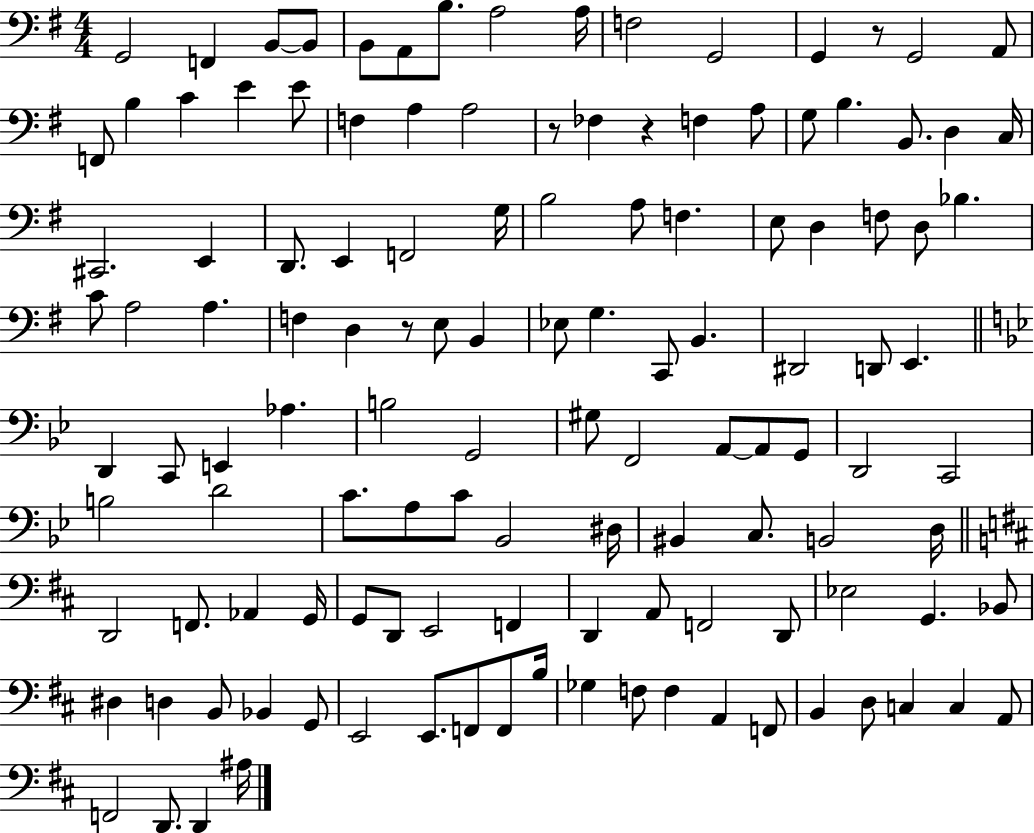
X:1
T:
M:4/4
L:1/8
K:G clef=bass
G,,4 =F,,2 B,,- B,, | B,, A,, B,3/2 A,4 A,/2 | =F,4 G,,4 | G,,2 z G,,4 A,, |
=F,, B,2 C2 E2 E | =F,2 A,2 A,4 | z _F,2 z2 =F,2 A, | G, B,3 B,,3/2 D,2 C,/2 |
^C,,6 E,,2 | D,,3/2 E,,2 =F,,4 G,/2 | B,4 A, =F,3 | E, D,2 =F, D, _B,3 |
C A,4 A,3 | =F,2 D,2 z E, B,,2 | _E, G,3 C,, B,,3 | ^D,,4 =D,, E,,3 ||
K:Bb clef=bass
D,,2 C,, =E,,2 _A,3 | =B,4 G,,4 | ^G, F,,4 A,,- A,, =G,, | D,,4 C,,4 |
=B,4 D4 | C3/2 A, C B,,4 ^D,/2 | ^B,,2 C,3/2 =B,,4 D,/2 ||
K:D clef=bass
D,,4 =F,,3/2 _A,,2 G,,/2 | G,, D,, E,,4 =F,,2 | D,,2 A,, =F,,4 D,, | _E,4 G,,3 _B,, |
^D,2 =D,2 B,, _B,,2 G,, | E,,4 E,,3/2 =F,, =F,, B,/2 | _G,2 =F, =F,2 A,,2 =F,, | B,,2 D, =C,2 =C,2 A,, |
=F,,4 D,,3/2 D,,2 ^A,/2 |]